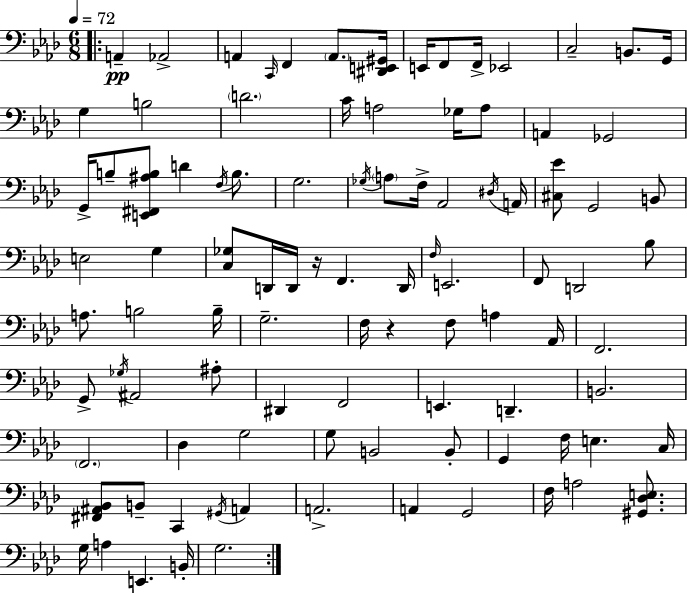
{
  \clef bass
  \numericTimeSignature
  \time 6/8
  \key aes \major
  \tempo 4 = 72
  \repeat volta 2 { \bar ".|:" a,4--\pp aes,2-> | a,4 \grace { c,16 } f,4 \parenthesize a,8. <dis, e, gis,>16 | e,16 f,8 f,16-> ees,2 | c2-- b,8. g,16 | \break g4 b2 | \parenthesize d'2. | c'16 a2 ges16 a8 | a,4 ges,2 | \break g,16-> b8-- <e, fis, ais b>8 d'4 \acciaccatura { f16 } b8. | g2. | \acciaccatura { ges16 } \parenthesize a8 f16-> aes,2 \acciaccatura { dis16 } a,16 | <cis ees'>8 g,2 b,8 | \break e2 g4 | <c ges>8 d,16 d,16 r16 f,4. d,16 | \grace { f16 } e,2. | f,8 d,2 bes8 | \break a8. b2 b16-- | g2.-- | f16 r4 f8 a4 aes,16 | f,2. | \break g,8-> \acciaccatura { ges16 } ais,2 ais8-. | dis,4 f,2 | e,4. d,4.-- | b,2. | \break \parenthesize f,2. | des4 g2 | g8 b,2 b,8-. | g,4 f16 e4. c16 | \break <fis, ais, bes,>8 b,8-- c,4 \acciaccatura { gis,16 } a,4 | a,2.-> | a,4 g,2 | f16 a2 <gis, des e>8. | \break g16 a4 e,4. b,16-. | g2. | }
}